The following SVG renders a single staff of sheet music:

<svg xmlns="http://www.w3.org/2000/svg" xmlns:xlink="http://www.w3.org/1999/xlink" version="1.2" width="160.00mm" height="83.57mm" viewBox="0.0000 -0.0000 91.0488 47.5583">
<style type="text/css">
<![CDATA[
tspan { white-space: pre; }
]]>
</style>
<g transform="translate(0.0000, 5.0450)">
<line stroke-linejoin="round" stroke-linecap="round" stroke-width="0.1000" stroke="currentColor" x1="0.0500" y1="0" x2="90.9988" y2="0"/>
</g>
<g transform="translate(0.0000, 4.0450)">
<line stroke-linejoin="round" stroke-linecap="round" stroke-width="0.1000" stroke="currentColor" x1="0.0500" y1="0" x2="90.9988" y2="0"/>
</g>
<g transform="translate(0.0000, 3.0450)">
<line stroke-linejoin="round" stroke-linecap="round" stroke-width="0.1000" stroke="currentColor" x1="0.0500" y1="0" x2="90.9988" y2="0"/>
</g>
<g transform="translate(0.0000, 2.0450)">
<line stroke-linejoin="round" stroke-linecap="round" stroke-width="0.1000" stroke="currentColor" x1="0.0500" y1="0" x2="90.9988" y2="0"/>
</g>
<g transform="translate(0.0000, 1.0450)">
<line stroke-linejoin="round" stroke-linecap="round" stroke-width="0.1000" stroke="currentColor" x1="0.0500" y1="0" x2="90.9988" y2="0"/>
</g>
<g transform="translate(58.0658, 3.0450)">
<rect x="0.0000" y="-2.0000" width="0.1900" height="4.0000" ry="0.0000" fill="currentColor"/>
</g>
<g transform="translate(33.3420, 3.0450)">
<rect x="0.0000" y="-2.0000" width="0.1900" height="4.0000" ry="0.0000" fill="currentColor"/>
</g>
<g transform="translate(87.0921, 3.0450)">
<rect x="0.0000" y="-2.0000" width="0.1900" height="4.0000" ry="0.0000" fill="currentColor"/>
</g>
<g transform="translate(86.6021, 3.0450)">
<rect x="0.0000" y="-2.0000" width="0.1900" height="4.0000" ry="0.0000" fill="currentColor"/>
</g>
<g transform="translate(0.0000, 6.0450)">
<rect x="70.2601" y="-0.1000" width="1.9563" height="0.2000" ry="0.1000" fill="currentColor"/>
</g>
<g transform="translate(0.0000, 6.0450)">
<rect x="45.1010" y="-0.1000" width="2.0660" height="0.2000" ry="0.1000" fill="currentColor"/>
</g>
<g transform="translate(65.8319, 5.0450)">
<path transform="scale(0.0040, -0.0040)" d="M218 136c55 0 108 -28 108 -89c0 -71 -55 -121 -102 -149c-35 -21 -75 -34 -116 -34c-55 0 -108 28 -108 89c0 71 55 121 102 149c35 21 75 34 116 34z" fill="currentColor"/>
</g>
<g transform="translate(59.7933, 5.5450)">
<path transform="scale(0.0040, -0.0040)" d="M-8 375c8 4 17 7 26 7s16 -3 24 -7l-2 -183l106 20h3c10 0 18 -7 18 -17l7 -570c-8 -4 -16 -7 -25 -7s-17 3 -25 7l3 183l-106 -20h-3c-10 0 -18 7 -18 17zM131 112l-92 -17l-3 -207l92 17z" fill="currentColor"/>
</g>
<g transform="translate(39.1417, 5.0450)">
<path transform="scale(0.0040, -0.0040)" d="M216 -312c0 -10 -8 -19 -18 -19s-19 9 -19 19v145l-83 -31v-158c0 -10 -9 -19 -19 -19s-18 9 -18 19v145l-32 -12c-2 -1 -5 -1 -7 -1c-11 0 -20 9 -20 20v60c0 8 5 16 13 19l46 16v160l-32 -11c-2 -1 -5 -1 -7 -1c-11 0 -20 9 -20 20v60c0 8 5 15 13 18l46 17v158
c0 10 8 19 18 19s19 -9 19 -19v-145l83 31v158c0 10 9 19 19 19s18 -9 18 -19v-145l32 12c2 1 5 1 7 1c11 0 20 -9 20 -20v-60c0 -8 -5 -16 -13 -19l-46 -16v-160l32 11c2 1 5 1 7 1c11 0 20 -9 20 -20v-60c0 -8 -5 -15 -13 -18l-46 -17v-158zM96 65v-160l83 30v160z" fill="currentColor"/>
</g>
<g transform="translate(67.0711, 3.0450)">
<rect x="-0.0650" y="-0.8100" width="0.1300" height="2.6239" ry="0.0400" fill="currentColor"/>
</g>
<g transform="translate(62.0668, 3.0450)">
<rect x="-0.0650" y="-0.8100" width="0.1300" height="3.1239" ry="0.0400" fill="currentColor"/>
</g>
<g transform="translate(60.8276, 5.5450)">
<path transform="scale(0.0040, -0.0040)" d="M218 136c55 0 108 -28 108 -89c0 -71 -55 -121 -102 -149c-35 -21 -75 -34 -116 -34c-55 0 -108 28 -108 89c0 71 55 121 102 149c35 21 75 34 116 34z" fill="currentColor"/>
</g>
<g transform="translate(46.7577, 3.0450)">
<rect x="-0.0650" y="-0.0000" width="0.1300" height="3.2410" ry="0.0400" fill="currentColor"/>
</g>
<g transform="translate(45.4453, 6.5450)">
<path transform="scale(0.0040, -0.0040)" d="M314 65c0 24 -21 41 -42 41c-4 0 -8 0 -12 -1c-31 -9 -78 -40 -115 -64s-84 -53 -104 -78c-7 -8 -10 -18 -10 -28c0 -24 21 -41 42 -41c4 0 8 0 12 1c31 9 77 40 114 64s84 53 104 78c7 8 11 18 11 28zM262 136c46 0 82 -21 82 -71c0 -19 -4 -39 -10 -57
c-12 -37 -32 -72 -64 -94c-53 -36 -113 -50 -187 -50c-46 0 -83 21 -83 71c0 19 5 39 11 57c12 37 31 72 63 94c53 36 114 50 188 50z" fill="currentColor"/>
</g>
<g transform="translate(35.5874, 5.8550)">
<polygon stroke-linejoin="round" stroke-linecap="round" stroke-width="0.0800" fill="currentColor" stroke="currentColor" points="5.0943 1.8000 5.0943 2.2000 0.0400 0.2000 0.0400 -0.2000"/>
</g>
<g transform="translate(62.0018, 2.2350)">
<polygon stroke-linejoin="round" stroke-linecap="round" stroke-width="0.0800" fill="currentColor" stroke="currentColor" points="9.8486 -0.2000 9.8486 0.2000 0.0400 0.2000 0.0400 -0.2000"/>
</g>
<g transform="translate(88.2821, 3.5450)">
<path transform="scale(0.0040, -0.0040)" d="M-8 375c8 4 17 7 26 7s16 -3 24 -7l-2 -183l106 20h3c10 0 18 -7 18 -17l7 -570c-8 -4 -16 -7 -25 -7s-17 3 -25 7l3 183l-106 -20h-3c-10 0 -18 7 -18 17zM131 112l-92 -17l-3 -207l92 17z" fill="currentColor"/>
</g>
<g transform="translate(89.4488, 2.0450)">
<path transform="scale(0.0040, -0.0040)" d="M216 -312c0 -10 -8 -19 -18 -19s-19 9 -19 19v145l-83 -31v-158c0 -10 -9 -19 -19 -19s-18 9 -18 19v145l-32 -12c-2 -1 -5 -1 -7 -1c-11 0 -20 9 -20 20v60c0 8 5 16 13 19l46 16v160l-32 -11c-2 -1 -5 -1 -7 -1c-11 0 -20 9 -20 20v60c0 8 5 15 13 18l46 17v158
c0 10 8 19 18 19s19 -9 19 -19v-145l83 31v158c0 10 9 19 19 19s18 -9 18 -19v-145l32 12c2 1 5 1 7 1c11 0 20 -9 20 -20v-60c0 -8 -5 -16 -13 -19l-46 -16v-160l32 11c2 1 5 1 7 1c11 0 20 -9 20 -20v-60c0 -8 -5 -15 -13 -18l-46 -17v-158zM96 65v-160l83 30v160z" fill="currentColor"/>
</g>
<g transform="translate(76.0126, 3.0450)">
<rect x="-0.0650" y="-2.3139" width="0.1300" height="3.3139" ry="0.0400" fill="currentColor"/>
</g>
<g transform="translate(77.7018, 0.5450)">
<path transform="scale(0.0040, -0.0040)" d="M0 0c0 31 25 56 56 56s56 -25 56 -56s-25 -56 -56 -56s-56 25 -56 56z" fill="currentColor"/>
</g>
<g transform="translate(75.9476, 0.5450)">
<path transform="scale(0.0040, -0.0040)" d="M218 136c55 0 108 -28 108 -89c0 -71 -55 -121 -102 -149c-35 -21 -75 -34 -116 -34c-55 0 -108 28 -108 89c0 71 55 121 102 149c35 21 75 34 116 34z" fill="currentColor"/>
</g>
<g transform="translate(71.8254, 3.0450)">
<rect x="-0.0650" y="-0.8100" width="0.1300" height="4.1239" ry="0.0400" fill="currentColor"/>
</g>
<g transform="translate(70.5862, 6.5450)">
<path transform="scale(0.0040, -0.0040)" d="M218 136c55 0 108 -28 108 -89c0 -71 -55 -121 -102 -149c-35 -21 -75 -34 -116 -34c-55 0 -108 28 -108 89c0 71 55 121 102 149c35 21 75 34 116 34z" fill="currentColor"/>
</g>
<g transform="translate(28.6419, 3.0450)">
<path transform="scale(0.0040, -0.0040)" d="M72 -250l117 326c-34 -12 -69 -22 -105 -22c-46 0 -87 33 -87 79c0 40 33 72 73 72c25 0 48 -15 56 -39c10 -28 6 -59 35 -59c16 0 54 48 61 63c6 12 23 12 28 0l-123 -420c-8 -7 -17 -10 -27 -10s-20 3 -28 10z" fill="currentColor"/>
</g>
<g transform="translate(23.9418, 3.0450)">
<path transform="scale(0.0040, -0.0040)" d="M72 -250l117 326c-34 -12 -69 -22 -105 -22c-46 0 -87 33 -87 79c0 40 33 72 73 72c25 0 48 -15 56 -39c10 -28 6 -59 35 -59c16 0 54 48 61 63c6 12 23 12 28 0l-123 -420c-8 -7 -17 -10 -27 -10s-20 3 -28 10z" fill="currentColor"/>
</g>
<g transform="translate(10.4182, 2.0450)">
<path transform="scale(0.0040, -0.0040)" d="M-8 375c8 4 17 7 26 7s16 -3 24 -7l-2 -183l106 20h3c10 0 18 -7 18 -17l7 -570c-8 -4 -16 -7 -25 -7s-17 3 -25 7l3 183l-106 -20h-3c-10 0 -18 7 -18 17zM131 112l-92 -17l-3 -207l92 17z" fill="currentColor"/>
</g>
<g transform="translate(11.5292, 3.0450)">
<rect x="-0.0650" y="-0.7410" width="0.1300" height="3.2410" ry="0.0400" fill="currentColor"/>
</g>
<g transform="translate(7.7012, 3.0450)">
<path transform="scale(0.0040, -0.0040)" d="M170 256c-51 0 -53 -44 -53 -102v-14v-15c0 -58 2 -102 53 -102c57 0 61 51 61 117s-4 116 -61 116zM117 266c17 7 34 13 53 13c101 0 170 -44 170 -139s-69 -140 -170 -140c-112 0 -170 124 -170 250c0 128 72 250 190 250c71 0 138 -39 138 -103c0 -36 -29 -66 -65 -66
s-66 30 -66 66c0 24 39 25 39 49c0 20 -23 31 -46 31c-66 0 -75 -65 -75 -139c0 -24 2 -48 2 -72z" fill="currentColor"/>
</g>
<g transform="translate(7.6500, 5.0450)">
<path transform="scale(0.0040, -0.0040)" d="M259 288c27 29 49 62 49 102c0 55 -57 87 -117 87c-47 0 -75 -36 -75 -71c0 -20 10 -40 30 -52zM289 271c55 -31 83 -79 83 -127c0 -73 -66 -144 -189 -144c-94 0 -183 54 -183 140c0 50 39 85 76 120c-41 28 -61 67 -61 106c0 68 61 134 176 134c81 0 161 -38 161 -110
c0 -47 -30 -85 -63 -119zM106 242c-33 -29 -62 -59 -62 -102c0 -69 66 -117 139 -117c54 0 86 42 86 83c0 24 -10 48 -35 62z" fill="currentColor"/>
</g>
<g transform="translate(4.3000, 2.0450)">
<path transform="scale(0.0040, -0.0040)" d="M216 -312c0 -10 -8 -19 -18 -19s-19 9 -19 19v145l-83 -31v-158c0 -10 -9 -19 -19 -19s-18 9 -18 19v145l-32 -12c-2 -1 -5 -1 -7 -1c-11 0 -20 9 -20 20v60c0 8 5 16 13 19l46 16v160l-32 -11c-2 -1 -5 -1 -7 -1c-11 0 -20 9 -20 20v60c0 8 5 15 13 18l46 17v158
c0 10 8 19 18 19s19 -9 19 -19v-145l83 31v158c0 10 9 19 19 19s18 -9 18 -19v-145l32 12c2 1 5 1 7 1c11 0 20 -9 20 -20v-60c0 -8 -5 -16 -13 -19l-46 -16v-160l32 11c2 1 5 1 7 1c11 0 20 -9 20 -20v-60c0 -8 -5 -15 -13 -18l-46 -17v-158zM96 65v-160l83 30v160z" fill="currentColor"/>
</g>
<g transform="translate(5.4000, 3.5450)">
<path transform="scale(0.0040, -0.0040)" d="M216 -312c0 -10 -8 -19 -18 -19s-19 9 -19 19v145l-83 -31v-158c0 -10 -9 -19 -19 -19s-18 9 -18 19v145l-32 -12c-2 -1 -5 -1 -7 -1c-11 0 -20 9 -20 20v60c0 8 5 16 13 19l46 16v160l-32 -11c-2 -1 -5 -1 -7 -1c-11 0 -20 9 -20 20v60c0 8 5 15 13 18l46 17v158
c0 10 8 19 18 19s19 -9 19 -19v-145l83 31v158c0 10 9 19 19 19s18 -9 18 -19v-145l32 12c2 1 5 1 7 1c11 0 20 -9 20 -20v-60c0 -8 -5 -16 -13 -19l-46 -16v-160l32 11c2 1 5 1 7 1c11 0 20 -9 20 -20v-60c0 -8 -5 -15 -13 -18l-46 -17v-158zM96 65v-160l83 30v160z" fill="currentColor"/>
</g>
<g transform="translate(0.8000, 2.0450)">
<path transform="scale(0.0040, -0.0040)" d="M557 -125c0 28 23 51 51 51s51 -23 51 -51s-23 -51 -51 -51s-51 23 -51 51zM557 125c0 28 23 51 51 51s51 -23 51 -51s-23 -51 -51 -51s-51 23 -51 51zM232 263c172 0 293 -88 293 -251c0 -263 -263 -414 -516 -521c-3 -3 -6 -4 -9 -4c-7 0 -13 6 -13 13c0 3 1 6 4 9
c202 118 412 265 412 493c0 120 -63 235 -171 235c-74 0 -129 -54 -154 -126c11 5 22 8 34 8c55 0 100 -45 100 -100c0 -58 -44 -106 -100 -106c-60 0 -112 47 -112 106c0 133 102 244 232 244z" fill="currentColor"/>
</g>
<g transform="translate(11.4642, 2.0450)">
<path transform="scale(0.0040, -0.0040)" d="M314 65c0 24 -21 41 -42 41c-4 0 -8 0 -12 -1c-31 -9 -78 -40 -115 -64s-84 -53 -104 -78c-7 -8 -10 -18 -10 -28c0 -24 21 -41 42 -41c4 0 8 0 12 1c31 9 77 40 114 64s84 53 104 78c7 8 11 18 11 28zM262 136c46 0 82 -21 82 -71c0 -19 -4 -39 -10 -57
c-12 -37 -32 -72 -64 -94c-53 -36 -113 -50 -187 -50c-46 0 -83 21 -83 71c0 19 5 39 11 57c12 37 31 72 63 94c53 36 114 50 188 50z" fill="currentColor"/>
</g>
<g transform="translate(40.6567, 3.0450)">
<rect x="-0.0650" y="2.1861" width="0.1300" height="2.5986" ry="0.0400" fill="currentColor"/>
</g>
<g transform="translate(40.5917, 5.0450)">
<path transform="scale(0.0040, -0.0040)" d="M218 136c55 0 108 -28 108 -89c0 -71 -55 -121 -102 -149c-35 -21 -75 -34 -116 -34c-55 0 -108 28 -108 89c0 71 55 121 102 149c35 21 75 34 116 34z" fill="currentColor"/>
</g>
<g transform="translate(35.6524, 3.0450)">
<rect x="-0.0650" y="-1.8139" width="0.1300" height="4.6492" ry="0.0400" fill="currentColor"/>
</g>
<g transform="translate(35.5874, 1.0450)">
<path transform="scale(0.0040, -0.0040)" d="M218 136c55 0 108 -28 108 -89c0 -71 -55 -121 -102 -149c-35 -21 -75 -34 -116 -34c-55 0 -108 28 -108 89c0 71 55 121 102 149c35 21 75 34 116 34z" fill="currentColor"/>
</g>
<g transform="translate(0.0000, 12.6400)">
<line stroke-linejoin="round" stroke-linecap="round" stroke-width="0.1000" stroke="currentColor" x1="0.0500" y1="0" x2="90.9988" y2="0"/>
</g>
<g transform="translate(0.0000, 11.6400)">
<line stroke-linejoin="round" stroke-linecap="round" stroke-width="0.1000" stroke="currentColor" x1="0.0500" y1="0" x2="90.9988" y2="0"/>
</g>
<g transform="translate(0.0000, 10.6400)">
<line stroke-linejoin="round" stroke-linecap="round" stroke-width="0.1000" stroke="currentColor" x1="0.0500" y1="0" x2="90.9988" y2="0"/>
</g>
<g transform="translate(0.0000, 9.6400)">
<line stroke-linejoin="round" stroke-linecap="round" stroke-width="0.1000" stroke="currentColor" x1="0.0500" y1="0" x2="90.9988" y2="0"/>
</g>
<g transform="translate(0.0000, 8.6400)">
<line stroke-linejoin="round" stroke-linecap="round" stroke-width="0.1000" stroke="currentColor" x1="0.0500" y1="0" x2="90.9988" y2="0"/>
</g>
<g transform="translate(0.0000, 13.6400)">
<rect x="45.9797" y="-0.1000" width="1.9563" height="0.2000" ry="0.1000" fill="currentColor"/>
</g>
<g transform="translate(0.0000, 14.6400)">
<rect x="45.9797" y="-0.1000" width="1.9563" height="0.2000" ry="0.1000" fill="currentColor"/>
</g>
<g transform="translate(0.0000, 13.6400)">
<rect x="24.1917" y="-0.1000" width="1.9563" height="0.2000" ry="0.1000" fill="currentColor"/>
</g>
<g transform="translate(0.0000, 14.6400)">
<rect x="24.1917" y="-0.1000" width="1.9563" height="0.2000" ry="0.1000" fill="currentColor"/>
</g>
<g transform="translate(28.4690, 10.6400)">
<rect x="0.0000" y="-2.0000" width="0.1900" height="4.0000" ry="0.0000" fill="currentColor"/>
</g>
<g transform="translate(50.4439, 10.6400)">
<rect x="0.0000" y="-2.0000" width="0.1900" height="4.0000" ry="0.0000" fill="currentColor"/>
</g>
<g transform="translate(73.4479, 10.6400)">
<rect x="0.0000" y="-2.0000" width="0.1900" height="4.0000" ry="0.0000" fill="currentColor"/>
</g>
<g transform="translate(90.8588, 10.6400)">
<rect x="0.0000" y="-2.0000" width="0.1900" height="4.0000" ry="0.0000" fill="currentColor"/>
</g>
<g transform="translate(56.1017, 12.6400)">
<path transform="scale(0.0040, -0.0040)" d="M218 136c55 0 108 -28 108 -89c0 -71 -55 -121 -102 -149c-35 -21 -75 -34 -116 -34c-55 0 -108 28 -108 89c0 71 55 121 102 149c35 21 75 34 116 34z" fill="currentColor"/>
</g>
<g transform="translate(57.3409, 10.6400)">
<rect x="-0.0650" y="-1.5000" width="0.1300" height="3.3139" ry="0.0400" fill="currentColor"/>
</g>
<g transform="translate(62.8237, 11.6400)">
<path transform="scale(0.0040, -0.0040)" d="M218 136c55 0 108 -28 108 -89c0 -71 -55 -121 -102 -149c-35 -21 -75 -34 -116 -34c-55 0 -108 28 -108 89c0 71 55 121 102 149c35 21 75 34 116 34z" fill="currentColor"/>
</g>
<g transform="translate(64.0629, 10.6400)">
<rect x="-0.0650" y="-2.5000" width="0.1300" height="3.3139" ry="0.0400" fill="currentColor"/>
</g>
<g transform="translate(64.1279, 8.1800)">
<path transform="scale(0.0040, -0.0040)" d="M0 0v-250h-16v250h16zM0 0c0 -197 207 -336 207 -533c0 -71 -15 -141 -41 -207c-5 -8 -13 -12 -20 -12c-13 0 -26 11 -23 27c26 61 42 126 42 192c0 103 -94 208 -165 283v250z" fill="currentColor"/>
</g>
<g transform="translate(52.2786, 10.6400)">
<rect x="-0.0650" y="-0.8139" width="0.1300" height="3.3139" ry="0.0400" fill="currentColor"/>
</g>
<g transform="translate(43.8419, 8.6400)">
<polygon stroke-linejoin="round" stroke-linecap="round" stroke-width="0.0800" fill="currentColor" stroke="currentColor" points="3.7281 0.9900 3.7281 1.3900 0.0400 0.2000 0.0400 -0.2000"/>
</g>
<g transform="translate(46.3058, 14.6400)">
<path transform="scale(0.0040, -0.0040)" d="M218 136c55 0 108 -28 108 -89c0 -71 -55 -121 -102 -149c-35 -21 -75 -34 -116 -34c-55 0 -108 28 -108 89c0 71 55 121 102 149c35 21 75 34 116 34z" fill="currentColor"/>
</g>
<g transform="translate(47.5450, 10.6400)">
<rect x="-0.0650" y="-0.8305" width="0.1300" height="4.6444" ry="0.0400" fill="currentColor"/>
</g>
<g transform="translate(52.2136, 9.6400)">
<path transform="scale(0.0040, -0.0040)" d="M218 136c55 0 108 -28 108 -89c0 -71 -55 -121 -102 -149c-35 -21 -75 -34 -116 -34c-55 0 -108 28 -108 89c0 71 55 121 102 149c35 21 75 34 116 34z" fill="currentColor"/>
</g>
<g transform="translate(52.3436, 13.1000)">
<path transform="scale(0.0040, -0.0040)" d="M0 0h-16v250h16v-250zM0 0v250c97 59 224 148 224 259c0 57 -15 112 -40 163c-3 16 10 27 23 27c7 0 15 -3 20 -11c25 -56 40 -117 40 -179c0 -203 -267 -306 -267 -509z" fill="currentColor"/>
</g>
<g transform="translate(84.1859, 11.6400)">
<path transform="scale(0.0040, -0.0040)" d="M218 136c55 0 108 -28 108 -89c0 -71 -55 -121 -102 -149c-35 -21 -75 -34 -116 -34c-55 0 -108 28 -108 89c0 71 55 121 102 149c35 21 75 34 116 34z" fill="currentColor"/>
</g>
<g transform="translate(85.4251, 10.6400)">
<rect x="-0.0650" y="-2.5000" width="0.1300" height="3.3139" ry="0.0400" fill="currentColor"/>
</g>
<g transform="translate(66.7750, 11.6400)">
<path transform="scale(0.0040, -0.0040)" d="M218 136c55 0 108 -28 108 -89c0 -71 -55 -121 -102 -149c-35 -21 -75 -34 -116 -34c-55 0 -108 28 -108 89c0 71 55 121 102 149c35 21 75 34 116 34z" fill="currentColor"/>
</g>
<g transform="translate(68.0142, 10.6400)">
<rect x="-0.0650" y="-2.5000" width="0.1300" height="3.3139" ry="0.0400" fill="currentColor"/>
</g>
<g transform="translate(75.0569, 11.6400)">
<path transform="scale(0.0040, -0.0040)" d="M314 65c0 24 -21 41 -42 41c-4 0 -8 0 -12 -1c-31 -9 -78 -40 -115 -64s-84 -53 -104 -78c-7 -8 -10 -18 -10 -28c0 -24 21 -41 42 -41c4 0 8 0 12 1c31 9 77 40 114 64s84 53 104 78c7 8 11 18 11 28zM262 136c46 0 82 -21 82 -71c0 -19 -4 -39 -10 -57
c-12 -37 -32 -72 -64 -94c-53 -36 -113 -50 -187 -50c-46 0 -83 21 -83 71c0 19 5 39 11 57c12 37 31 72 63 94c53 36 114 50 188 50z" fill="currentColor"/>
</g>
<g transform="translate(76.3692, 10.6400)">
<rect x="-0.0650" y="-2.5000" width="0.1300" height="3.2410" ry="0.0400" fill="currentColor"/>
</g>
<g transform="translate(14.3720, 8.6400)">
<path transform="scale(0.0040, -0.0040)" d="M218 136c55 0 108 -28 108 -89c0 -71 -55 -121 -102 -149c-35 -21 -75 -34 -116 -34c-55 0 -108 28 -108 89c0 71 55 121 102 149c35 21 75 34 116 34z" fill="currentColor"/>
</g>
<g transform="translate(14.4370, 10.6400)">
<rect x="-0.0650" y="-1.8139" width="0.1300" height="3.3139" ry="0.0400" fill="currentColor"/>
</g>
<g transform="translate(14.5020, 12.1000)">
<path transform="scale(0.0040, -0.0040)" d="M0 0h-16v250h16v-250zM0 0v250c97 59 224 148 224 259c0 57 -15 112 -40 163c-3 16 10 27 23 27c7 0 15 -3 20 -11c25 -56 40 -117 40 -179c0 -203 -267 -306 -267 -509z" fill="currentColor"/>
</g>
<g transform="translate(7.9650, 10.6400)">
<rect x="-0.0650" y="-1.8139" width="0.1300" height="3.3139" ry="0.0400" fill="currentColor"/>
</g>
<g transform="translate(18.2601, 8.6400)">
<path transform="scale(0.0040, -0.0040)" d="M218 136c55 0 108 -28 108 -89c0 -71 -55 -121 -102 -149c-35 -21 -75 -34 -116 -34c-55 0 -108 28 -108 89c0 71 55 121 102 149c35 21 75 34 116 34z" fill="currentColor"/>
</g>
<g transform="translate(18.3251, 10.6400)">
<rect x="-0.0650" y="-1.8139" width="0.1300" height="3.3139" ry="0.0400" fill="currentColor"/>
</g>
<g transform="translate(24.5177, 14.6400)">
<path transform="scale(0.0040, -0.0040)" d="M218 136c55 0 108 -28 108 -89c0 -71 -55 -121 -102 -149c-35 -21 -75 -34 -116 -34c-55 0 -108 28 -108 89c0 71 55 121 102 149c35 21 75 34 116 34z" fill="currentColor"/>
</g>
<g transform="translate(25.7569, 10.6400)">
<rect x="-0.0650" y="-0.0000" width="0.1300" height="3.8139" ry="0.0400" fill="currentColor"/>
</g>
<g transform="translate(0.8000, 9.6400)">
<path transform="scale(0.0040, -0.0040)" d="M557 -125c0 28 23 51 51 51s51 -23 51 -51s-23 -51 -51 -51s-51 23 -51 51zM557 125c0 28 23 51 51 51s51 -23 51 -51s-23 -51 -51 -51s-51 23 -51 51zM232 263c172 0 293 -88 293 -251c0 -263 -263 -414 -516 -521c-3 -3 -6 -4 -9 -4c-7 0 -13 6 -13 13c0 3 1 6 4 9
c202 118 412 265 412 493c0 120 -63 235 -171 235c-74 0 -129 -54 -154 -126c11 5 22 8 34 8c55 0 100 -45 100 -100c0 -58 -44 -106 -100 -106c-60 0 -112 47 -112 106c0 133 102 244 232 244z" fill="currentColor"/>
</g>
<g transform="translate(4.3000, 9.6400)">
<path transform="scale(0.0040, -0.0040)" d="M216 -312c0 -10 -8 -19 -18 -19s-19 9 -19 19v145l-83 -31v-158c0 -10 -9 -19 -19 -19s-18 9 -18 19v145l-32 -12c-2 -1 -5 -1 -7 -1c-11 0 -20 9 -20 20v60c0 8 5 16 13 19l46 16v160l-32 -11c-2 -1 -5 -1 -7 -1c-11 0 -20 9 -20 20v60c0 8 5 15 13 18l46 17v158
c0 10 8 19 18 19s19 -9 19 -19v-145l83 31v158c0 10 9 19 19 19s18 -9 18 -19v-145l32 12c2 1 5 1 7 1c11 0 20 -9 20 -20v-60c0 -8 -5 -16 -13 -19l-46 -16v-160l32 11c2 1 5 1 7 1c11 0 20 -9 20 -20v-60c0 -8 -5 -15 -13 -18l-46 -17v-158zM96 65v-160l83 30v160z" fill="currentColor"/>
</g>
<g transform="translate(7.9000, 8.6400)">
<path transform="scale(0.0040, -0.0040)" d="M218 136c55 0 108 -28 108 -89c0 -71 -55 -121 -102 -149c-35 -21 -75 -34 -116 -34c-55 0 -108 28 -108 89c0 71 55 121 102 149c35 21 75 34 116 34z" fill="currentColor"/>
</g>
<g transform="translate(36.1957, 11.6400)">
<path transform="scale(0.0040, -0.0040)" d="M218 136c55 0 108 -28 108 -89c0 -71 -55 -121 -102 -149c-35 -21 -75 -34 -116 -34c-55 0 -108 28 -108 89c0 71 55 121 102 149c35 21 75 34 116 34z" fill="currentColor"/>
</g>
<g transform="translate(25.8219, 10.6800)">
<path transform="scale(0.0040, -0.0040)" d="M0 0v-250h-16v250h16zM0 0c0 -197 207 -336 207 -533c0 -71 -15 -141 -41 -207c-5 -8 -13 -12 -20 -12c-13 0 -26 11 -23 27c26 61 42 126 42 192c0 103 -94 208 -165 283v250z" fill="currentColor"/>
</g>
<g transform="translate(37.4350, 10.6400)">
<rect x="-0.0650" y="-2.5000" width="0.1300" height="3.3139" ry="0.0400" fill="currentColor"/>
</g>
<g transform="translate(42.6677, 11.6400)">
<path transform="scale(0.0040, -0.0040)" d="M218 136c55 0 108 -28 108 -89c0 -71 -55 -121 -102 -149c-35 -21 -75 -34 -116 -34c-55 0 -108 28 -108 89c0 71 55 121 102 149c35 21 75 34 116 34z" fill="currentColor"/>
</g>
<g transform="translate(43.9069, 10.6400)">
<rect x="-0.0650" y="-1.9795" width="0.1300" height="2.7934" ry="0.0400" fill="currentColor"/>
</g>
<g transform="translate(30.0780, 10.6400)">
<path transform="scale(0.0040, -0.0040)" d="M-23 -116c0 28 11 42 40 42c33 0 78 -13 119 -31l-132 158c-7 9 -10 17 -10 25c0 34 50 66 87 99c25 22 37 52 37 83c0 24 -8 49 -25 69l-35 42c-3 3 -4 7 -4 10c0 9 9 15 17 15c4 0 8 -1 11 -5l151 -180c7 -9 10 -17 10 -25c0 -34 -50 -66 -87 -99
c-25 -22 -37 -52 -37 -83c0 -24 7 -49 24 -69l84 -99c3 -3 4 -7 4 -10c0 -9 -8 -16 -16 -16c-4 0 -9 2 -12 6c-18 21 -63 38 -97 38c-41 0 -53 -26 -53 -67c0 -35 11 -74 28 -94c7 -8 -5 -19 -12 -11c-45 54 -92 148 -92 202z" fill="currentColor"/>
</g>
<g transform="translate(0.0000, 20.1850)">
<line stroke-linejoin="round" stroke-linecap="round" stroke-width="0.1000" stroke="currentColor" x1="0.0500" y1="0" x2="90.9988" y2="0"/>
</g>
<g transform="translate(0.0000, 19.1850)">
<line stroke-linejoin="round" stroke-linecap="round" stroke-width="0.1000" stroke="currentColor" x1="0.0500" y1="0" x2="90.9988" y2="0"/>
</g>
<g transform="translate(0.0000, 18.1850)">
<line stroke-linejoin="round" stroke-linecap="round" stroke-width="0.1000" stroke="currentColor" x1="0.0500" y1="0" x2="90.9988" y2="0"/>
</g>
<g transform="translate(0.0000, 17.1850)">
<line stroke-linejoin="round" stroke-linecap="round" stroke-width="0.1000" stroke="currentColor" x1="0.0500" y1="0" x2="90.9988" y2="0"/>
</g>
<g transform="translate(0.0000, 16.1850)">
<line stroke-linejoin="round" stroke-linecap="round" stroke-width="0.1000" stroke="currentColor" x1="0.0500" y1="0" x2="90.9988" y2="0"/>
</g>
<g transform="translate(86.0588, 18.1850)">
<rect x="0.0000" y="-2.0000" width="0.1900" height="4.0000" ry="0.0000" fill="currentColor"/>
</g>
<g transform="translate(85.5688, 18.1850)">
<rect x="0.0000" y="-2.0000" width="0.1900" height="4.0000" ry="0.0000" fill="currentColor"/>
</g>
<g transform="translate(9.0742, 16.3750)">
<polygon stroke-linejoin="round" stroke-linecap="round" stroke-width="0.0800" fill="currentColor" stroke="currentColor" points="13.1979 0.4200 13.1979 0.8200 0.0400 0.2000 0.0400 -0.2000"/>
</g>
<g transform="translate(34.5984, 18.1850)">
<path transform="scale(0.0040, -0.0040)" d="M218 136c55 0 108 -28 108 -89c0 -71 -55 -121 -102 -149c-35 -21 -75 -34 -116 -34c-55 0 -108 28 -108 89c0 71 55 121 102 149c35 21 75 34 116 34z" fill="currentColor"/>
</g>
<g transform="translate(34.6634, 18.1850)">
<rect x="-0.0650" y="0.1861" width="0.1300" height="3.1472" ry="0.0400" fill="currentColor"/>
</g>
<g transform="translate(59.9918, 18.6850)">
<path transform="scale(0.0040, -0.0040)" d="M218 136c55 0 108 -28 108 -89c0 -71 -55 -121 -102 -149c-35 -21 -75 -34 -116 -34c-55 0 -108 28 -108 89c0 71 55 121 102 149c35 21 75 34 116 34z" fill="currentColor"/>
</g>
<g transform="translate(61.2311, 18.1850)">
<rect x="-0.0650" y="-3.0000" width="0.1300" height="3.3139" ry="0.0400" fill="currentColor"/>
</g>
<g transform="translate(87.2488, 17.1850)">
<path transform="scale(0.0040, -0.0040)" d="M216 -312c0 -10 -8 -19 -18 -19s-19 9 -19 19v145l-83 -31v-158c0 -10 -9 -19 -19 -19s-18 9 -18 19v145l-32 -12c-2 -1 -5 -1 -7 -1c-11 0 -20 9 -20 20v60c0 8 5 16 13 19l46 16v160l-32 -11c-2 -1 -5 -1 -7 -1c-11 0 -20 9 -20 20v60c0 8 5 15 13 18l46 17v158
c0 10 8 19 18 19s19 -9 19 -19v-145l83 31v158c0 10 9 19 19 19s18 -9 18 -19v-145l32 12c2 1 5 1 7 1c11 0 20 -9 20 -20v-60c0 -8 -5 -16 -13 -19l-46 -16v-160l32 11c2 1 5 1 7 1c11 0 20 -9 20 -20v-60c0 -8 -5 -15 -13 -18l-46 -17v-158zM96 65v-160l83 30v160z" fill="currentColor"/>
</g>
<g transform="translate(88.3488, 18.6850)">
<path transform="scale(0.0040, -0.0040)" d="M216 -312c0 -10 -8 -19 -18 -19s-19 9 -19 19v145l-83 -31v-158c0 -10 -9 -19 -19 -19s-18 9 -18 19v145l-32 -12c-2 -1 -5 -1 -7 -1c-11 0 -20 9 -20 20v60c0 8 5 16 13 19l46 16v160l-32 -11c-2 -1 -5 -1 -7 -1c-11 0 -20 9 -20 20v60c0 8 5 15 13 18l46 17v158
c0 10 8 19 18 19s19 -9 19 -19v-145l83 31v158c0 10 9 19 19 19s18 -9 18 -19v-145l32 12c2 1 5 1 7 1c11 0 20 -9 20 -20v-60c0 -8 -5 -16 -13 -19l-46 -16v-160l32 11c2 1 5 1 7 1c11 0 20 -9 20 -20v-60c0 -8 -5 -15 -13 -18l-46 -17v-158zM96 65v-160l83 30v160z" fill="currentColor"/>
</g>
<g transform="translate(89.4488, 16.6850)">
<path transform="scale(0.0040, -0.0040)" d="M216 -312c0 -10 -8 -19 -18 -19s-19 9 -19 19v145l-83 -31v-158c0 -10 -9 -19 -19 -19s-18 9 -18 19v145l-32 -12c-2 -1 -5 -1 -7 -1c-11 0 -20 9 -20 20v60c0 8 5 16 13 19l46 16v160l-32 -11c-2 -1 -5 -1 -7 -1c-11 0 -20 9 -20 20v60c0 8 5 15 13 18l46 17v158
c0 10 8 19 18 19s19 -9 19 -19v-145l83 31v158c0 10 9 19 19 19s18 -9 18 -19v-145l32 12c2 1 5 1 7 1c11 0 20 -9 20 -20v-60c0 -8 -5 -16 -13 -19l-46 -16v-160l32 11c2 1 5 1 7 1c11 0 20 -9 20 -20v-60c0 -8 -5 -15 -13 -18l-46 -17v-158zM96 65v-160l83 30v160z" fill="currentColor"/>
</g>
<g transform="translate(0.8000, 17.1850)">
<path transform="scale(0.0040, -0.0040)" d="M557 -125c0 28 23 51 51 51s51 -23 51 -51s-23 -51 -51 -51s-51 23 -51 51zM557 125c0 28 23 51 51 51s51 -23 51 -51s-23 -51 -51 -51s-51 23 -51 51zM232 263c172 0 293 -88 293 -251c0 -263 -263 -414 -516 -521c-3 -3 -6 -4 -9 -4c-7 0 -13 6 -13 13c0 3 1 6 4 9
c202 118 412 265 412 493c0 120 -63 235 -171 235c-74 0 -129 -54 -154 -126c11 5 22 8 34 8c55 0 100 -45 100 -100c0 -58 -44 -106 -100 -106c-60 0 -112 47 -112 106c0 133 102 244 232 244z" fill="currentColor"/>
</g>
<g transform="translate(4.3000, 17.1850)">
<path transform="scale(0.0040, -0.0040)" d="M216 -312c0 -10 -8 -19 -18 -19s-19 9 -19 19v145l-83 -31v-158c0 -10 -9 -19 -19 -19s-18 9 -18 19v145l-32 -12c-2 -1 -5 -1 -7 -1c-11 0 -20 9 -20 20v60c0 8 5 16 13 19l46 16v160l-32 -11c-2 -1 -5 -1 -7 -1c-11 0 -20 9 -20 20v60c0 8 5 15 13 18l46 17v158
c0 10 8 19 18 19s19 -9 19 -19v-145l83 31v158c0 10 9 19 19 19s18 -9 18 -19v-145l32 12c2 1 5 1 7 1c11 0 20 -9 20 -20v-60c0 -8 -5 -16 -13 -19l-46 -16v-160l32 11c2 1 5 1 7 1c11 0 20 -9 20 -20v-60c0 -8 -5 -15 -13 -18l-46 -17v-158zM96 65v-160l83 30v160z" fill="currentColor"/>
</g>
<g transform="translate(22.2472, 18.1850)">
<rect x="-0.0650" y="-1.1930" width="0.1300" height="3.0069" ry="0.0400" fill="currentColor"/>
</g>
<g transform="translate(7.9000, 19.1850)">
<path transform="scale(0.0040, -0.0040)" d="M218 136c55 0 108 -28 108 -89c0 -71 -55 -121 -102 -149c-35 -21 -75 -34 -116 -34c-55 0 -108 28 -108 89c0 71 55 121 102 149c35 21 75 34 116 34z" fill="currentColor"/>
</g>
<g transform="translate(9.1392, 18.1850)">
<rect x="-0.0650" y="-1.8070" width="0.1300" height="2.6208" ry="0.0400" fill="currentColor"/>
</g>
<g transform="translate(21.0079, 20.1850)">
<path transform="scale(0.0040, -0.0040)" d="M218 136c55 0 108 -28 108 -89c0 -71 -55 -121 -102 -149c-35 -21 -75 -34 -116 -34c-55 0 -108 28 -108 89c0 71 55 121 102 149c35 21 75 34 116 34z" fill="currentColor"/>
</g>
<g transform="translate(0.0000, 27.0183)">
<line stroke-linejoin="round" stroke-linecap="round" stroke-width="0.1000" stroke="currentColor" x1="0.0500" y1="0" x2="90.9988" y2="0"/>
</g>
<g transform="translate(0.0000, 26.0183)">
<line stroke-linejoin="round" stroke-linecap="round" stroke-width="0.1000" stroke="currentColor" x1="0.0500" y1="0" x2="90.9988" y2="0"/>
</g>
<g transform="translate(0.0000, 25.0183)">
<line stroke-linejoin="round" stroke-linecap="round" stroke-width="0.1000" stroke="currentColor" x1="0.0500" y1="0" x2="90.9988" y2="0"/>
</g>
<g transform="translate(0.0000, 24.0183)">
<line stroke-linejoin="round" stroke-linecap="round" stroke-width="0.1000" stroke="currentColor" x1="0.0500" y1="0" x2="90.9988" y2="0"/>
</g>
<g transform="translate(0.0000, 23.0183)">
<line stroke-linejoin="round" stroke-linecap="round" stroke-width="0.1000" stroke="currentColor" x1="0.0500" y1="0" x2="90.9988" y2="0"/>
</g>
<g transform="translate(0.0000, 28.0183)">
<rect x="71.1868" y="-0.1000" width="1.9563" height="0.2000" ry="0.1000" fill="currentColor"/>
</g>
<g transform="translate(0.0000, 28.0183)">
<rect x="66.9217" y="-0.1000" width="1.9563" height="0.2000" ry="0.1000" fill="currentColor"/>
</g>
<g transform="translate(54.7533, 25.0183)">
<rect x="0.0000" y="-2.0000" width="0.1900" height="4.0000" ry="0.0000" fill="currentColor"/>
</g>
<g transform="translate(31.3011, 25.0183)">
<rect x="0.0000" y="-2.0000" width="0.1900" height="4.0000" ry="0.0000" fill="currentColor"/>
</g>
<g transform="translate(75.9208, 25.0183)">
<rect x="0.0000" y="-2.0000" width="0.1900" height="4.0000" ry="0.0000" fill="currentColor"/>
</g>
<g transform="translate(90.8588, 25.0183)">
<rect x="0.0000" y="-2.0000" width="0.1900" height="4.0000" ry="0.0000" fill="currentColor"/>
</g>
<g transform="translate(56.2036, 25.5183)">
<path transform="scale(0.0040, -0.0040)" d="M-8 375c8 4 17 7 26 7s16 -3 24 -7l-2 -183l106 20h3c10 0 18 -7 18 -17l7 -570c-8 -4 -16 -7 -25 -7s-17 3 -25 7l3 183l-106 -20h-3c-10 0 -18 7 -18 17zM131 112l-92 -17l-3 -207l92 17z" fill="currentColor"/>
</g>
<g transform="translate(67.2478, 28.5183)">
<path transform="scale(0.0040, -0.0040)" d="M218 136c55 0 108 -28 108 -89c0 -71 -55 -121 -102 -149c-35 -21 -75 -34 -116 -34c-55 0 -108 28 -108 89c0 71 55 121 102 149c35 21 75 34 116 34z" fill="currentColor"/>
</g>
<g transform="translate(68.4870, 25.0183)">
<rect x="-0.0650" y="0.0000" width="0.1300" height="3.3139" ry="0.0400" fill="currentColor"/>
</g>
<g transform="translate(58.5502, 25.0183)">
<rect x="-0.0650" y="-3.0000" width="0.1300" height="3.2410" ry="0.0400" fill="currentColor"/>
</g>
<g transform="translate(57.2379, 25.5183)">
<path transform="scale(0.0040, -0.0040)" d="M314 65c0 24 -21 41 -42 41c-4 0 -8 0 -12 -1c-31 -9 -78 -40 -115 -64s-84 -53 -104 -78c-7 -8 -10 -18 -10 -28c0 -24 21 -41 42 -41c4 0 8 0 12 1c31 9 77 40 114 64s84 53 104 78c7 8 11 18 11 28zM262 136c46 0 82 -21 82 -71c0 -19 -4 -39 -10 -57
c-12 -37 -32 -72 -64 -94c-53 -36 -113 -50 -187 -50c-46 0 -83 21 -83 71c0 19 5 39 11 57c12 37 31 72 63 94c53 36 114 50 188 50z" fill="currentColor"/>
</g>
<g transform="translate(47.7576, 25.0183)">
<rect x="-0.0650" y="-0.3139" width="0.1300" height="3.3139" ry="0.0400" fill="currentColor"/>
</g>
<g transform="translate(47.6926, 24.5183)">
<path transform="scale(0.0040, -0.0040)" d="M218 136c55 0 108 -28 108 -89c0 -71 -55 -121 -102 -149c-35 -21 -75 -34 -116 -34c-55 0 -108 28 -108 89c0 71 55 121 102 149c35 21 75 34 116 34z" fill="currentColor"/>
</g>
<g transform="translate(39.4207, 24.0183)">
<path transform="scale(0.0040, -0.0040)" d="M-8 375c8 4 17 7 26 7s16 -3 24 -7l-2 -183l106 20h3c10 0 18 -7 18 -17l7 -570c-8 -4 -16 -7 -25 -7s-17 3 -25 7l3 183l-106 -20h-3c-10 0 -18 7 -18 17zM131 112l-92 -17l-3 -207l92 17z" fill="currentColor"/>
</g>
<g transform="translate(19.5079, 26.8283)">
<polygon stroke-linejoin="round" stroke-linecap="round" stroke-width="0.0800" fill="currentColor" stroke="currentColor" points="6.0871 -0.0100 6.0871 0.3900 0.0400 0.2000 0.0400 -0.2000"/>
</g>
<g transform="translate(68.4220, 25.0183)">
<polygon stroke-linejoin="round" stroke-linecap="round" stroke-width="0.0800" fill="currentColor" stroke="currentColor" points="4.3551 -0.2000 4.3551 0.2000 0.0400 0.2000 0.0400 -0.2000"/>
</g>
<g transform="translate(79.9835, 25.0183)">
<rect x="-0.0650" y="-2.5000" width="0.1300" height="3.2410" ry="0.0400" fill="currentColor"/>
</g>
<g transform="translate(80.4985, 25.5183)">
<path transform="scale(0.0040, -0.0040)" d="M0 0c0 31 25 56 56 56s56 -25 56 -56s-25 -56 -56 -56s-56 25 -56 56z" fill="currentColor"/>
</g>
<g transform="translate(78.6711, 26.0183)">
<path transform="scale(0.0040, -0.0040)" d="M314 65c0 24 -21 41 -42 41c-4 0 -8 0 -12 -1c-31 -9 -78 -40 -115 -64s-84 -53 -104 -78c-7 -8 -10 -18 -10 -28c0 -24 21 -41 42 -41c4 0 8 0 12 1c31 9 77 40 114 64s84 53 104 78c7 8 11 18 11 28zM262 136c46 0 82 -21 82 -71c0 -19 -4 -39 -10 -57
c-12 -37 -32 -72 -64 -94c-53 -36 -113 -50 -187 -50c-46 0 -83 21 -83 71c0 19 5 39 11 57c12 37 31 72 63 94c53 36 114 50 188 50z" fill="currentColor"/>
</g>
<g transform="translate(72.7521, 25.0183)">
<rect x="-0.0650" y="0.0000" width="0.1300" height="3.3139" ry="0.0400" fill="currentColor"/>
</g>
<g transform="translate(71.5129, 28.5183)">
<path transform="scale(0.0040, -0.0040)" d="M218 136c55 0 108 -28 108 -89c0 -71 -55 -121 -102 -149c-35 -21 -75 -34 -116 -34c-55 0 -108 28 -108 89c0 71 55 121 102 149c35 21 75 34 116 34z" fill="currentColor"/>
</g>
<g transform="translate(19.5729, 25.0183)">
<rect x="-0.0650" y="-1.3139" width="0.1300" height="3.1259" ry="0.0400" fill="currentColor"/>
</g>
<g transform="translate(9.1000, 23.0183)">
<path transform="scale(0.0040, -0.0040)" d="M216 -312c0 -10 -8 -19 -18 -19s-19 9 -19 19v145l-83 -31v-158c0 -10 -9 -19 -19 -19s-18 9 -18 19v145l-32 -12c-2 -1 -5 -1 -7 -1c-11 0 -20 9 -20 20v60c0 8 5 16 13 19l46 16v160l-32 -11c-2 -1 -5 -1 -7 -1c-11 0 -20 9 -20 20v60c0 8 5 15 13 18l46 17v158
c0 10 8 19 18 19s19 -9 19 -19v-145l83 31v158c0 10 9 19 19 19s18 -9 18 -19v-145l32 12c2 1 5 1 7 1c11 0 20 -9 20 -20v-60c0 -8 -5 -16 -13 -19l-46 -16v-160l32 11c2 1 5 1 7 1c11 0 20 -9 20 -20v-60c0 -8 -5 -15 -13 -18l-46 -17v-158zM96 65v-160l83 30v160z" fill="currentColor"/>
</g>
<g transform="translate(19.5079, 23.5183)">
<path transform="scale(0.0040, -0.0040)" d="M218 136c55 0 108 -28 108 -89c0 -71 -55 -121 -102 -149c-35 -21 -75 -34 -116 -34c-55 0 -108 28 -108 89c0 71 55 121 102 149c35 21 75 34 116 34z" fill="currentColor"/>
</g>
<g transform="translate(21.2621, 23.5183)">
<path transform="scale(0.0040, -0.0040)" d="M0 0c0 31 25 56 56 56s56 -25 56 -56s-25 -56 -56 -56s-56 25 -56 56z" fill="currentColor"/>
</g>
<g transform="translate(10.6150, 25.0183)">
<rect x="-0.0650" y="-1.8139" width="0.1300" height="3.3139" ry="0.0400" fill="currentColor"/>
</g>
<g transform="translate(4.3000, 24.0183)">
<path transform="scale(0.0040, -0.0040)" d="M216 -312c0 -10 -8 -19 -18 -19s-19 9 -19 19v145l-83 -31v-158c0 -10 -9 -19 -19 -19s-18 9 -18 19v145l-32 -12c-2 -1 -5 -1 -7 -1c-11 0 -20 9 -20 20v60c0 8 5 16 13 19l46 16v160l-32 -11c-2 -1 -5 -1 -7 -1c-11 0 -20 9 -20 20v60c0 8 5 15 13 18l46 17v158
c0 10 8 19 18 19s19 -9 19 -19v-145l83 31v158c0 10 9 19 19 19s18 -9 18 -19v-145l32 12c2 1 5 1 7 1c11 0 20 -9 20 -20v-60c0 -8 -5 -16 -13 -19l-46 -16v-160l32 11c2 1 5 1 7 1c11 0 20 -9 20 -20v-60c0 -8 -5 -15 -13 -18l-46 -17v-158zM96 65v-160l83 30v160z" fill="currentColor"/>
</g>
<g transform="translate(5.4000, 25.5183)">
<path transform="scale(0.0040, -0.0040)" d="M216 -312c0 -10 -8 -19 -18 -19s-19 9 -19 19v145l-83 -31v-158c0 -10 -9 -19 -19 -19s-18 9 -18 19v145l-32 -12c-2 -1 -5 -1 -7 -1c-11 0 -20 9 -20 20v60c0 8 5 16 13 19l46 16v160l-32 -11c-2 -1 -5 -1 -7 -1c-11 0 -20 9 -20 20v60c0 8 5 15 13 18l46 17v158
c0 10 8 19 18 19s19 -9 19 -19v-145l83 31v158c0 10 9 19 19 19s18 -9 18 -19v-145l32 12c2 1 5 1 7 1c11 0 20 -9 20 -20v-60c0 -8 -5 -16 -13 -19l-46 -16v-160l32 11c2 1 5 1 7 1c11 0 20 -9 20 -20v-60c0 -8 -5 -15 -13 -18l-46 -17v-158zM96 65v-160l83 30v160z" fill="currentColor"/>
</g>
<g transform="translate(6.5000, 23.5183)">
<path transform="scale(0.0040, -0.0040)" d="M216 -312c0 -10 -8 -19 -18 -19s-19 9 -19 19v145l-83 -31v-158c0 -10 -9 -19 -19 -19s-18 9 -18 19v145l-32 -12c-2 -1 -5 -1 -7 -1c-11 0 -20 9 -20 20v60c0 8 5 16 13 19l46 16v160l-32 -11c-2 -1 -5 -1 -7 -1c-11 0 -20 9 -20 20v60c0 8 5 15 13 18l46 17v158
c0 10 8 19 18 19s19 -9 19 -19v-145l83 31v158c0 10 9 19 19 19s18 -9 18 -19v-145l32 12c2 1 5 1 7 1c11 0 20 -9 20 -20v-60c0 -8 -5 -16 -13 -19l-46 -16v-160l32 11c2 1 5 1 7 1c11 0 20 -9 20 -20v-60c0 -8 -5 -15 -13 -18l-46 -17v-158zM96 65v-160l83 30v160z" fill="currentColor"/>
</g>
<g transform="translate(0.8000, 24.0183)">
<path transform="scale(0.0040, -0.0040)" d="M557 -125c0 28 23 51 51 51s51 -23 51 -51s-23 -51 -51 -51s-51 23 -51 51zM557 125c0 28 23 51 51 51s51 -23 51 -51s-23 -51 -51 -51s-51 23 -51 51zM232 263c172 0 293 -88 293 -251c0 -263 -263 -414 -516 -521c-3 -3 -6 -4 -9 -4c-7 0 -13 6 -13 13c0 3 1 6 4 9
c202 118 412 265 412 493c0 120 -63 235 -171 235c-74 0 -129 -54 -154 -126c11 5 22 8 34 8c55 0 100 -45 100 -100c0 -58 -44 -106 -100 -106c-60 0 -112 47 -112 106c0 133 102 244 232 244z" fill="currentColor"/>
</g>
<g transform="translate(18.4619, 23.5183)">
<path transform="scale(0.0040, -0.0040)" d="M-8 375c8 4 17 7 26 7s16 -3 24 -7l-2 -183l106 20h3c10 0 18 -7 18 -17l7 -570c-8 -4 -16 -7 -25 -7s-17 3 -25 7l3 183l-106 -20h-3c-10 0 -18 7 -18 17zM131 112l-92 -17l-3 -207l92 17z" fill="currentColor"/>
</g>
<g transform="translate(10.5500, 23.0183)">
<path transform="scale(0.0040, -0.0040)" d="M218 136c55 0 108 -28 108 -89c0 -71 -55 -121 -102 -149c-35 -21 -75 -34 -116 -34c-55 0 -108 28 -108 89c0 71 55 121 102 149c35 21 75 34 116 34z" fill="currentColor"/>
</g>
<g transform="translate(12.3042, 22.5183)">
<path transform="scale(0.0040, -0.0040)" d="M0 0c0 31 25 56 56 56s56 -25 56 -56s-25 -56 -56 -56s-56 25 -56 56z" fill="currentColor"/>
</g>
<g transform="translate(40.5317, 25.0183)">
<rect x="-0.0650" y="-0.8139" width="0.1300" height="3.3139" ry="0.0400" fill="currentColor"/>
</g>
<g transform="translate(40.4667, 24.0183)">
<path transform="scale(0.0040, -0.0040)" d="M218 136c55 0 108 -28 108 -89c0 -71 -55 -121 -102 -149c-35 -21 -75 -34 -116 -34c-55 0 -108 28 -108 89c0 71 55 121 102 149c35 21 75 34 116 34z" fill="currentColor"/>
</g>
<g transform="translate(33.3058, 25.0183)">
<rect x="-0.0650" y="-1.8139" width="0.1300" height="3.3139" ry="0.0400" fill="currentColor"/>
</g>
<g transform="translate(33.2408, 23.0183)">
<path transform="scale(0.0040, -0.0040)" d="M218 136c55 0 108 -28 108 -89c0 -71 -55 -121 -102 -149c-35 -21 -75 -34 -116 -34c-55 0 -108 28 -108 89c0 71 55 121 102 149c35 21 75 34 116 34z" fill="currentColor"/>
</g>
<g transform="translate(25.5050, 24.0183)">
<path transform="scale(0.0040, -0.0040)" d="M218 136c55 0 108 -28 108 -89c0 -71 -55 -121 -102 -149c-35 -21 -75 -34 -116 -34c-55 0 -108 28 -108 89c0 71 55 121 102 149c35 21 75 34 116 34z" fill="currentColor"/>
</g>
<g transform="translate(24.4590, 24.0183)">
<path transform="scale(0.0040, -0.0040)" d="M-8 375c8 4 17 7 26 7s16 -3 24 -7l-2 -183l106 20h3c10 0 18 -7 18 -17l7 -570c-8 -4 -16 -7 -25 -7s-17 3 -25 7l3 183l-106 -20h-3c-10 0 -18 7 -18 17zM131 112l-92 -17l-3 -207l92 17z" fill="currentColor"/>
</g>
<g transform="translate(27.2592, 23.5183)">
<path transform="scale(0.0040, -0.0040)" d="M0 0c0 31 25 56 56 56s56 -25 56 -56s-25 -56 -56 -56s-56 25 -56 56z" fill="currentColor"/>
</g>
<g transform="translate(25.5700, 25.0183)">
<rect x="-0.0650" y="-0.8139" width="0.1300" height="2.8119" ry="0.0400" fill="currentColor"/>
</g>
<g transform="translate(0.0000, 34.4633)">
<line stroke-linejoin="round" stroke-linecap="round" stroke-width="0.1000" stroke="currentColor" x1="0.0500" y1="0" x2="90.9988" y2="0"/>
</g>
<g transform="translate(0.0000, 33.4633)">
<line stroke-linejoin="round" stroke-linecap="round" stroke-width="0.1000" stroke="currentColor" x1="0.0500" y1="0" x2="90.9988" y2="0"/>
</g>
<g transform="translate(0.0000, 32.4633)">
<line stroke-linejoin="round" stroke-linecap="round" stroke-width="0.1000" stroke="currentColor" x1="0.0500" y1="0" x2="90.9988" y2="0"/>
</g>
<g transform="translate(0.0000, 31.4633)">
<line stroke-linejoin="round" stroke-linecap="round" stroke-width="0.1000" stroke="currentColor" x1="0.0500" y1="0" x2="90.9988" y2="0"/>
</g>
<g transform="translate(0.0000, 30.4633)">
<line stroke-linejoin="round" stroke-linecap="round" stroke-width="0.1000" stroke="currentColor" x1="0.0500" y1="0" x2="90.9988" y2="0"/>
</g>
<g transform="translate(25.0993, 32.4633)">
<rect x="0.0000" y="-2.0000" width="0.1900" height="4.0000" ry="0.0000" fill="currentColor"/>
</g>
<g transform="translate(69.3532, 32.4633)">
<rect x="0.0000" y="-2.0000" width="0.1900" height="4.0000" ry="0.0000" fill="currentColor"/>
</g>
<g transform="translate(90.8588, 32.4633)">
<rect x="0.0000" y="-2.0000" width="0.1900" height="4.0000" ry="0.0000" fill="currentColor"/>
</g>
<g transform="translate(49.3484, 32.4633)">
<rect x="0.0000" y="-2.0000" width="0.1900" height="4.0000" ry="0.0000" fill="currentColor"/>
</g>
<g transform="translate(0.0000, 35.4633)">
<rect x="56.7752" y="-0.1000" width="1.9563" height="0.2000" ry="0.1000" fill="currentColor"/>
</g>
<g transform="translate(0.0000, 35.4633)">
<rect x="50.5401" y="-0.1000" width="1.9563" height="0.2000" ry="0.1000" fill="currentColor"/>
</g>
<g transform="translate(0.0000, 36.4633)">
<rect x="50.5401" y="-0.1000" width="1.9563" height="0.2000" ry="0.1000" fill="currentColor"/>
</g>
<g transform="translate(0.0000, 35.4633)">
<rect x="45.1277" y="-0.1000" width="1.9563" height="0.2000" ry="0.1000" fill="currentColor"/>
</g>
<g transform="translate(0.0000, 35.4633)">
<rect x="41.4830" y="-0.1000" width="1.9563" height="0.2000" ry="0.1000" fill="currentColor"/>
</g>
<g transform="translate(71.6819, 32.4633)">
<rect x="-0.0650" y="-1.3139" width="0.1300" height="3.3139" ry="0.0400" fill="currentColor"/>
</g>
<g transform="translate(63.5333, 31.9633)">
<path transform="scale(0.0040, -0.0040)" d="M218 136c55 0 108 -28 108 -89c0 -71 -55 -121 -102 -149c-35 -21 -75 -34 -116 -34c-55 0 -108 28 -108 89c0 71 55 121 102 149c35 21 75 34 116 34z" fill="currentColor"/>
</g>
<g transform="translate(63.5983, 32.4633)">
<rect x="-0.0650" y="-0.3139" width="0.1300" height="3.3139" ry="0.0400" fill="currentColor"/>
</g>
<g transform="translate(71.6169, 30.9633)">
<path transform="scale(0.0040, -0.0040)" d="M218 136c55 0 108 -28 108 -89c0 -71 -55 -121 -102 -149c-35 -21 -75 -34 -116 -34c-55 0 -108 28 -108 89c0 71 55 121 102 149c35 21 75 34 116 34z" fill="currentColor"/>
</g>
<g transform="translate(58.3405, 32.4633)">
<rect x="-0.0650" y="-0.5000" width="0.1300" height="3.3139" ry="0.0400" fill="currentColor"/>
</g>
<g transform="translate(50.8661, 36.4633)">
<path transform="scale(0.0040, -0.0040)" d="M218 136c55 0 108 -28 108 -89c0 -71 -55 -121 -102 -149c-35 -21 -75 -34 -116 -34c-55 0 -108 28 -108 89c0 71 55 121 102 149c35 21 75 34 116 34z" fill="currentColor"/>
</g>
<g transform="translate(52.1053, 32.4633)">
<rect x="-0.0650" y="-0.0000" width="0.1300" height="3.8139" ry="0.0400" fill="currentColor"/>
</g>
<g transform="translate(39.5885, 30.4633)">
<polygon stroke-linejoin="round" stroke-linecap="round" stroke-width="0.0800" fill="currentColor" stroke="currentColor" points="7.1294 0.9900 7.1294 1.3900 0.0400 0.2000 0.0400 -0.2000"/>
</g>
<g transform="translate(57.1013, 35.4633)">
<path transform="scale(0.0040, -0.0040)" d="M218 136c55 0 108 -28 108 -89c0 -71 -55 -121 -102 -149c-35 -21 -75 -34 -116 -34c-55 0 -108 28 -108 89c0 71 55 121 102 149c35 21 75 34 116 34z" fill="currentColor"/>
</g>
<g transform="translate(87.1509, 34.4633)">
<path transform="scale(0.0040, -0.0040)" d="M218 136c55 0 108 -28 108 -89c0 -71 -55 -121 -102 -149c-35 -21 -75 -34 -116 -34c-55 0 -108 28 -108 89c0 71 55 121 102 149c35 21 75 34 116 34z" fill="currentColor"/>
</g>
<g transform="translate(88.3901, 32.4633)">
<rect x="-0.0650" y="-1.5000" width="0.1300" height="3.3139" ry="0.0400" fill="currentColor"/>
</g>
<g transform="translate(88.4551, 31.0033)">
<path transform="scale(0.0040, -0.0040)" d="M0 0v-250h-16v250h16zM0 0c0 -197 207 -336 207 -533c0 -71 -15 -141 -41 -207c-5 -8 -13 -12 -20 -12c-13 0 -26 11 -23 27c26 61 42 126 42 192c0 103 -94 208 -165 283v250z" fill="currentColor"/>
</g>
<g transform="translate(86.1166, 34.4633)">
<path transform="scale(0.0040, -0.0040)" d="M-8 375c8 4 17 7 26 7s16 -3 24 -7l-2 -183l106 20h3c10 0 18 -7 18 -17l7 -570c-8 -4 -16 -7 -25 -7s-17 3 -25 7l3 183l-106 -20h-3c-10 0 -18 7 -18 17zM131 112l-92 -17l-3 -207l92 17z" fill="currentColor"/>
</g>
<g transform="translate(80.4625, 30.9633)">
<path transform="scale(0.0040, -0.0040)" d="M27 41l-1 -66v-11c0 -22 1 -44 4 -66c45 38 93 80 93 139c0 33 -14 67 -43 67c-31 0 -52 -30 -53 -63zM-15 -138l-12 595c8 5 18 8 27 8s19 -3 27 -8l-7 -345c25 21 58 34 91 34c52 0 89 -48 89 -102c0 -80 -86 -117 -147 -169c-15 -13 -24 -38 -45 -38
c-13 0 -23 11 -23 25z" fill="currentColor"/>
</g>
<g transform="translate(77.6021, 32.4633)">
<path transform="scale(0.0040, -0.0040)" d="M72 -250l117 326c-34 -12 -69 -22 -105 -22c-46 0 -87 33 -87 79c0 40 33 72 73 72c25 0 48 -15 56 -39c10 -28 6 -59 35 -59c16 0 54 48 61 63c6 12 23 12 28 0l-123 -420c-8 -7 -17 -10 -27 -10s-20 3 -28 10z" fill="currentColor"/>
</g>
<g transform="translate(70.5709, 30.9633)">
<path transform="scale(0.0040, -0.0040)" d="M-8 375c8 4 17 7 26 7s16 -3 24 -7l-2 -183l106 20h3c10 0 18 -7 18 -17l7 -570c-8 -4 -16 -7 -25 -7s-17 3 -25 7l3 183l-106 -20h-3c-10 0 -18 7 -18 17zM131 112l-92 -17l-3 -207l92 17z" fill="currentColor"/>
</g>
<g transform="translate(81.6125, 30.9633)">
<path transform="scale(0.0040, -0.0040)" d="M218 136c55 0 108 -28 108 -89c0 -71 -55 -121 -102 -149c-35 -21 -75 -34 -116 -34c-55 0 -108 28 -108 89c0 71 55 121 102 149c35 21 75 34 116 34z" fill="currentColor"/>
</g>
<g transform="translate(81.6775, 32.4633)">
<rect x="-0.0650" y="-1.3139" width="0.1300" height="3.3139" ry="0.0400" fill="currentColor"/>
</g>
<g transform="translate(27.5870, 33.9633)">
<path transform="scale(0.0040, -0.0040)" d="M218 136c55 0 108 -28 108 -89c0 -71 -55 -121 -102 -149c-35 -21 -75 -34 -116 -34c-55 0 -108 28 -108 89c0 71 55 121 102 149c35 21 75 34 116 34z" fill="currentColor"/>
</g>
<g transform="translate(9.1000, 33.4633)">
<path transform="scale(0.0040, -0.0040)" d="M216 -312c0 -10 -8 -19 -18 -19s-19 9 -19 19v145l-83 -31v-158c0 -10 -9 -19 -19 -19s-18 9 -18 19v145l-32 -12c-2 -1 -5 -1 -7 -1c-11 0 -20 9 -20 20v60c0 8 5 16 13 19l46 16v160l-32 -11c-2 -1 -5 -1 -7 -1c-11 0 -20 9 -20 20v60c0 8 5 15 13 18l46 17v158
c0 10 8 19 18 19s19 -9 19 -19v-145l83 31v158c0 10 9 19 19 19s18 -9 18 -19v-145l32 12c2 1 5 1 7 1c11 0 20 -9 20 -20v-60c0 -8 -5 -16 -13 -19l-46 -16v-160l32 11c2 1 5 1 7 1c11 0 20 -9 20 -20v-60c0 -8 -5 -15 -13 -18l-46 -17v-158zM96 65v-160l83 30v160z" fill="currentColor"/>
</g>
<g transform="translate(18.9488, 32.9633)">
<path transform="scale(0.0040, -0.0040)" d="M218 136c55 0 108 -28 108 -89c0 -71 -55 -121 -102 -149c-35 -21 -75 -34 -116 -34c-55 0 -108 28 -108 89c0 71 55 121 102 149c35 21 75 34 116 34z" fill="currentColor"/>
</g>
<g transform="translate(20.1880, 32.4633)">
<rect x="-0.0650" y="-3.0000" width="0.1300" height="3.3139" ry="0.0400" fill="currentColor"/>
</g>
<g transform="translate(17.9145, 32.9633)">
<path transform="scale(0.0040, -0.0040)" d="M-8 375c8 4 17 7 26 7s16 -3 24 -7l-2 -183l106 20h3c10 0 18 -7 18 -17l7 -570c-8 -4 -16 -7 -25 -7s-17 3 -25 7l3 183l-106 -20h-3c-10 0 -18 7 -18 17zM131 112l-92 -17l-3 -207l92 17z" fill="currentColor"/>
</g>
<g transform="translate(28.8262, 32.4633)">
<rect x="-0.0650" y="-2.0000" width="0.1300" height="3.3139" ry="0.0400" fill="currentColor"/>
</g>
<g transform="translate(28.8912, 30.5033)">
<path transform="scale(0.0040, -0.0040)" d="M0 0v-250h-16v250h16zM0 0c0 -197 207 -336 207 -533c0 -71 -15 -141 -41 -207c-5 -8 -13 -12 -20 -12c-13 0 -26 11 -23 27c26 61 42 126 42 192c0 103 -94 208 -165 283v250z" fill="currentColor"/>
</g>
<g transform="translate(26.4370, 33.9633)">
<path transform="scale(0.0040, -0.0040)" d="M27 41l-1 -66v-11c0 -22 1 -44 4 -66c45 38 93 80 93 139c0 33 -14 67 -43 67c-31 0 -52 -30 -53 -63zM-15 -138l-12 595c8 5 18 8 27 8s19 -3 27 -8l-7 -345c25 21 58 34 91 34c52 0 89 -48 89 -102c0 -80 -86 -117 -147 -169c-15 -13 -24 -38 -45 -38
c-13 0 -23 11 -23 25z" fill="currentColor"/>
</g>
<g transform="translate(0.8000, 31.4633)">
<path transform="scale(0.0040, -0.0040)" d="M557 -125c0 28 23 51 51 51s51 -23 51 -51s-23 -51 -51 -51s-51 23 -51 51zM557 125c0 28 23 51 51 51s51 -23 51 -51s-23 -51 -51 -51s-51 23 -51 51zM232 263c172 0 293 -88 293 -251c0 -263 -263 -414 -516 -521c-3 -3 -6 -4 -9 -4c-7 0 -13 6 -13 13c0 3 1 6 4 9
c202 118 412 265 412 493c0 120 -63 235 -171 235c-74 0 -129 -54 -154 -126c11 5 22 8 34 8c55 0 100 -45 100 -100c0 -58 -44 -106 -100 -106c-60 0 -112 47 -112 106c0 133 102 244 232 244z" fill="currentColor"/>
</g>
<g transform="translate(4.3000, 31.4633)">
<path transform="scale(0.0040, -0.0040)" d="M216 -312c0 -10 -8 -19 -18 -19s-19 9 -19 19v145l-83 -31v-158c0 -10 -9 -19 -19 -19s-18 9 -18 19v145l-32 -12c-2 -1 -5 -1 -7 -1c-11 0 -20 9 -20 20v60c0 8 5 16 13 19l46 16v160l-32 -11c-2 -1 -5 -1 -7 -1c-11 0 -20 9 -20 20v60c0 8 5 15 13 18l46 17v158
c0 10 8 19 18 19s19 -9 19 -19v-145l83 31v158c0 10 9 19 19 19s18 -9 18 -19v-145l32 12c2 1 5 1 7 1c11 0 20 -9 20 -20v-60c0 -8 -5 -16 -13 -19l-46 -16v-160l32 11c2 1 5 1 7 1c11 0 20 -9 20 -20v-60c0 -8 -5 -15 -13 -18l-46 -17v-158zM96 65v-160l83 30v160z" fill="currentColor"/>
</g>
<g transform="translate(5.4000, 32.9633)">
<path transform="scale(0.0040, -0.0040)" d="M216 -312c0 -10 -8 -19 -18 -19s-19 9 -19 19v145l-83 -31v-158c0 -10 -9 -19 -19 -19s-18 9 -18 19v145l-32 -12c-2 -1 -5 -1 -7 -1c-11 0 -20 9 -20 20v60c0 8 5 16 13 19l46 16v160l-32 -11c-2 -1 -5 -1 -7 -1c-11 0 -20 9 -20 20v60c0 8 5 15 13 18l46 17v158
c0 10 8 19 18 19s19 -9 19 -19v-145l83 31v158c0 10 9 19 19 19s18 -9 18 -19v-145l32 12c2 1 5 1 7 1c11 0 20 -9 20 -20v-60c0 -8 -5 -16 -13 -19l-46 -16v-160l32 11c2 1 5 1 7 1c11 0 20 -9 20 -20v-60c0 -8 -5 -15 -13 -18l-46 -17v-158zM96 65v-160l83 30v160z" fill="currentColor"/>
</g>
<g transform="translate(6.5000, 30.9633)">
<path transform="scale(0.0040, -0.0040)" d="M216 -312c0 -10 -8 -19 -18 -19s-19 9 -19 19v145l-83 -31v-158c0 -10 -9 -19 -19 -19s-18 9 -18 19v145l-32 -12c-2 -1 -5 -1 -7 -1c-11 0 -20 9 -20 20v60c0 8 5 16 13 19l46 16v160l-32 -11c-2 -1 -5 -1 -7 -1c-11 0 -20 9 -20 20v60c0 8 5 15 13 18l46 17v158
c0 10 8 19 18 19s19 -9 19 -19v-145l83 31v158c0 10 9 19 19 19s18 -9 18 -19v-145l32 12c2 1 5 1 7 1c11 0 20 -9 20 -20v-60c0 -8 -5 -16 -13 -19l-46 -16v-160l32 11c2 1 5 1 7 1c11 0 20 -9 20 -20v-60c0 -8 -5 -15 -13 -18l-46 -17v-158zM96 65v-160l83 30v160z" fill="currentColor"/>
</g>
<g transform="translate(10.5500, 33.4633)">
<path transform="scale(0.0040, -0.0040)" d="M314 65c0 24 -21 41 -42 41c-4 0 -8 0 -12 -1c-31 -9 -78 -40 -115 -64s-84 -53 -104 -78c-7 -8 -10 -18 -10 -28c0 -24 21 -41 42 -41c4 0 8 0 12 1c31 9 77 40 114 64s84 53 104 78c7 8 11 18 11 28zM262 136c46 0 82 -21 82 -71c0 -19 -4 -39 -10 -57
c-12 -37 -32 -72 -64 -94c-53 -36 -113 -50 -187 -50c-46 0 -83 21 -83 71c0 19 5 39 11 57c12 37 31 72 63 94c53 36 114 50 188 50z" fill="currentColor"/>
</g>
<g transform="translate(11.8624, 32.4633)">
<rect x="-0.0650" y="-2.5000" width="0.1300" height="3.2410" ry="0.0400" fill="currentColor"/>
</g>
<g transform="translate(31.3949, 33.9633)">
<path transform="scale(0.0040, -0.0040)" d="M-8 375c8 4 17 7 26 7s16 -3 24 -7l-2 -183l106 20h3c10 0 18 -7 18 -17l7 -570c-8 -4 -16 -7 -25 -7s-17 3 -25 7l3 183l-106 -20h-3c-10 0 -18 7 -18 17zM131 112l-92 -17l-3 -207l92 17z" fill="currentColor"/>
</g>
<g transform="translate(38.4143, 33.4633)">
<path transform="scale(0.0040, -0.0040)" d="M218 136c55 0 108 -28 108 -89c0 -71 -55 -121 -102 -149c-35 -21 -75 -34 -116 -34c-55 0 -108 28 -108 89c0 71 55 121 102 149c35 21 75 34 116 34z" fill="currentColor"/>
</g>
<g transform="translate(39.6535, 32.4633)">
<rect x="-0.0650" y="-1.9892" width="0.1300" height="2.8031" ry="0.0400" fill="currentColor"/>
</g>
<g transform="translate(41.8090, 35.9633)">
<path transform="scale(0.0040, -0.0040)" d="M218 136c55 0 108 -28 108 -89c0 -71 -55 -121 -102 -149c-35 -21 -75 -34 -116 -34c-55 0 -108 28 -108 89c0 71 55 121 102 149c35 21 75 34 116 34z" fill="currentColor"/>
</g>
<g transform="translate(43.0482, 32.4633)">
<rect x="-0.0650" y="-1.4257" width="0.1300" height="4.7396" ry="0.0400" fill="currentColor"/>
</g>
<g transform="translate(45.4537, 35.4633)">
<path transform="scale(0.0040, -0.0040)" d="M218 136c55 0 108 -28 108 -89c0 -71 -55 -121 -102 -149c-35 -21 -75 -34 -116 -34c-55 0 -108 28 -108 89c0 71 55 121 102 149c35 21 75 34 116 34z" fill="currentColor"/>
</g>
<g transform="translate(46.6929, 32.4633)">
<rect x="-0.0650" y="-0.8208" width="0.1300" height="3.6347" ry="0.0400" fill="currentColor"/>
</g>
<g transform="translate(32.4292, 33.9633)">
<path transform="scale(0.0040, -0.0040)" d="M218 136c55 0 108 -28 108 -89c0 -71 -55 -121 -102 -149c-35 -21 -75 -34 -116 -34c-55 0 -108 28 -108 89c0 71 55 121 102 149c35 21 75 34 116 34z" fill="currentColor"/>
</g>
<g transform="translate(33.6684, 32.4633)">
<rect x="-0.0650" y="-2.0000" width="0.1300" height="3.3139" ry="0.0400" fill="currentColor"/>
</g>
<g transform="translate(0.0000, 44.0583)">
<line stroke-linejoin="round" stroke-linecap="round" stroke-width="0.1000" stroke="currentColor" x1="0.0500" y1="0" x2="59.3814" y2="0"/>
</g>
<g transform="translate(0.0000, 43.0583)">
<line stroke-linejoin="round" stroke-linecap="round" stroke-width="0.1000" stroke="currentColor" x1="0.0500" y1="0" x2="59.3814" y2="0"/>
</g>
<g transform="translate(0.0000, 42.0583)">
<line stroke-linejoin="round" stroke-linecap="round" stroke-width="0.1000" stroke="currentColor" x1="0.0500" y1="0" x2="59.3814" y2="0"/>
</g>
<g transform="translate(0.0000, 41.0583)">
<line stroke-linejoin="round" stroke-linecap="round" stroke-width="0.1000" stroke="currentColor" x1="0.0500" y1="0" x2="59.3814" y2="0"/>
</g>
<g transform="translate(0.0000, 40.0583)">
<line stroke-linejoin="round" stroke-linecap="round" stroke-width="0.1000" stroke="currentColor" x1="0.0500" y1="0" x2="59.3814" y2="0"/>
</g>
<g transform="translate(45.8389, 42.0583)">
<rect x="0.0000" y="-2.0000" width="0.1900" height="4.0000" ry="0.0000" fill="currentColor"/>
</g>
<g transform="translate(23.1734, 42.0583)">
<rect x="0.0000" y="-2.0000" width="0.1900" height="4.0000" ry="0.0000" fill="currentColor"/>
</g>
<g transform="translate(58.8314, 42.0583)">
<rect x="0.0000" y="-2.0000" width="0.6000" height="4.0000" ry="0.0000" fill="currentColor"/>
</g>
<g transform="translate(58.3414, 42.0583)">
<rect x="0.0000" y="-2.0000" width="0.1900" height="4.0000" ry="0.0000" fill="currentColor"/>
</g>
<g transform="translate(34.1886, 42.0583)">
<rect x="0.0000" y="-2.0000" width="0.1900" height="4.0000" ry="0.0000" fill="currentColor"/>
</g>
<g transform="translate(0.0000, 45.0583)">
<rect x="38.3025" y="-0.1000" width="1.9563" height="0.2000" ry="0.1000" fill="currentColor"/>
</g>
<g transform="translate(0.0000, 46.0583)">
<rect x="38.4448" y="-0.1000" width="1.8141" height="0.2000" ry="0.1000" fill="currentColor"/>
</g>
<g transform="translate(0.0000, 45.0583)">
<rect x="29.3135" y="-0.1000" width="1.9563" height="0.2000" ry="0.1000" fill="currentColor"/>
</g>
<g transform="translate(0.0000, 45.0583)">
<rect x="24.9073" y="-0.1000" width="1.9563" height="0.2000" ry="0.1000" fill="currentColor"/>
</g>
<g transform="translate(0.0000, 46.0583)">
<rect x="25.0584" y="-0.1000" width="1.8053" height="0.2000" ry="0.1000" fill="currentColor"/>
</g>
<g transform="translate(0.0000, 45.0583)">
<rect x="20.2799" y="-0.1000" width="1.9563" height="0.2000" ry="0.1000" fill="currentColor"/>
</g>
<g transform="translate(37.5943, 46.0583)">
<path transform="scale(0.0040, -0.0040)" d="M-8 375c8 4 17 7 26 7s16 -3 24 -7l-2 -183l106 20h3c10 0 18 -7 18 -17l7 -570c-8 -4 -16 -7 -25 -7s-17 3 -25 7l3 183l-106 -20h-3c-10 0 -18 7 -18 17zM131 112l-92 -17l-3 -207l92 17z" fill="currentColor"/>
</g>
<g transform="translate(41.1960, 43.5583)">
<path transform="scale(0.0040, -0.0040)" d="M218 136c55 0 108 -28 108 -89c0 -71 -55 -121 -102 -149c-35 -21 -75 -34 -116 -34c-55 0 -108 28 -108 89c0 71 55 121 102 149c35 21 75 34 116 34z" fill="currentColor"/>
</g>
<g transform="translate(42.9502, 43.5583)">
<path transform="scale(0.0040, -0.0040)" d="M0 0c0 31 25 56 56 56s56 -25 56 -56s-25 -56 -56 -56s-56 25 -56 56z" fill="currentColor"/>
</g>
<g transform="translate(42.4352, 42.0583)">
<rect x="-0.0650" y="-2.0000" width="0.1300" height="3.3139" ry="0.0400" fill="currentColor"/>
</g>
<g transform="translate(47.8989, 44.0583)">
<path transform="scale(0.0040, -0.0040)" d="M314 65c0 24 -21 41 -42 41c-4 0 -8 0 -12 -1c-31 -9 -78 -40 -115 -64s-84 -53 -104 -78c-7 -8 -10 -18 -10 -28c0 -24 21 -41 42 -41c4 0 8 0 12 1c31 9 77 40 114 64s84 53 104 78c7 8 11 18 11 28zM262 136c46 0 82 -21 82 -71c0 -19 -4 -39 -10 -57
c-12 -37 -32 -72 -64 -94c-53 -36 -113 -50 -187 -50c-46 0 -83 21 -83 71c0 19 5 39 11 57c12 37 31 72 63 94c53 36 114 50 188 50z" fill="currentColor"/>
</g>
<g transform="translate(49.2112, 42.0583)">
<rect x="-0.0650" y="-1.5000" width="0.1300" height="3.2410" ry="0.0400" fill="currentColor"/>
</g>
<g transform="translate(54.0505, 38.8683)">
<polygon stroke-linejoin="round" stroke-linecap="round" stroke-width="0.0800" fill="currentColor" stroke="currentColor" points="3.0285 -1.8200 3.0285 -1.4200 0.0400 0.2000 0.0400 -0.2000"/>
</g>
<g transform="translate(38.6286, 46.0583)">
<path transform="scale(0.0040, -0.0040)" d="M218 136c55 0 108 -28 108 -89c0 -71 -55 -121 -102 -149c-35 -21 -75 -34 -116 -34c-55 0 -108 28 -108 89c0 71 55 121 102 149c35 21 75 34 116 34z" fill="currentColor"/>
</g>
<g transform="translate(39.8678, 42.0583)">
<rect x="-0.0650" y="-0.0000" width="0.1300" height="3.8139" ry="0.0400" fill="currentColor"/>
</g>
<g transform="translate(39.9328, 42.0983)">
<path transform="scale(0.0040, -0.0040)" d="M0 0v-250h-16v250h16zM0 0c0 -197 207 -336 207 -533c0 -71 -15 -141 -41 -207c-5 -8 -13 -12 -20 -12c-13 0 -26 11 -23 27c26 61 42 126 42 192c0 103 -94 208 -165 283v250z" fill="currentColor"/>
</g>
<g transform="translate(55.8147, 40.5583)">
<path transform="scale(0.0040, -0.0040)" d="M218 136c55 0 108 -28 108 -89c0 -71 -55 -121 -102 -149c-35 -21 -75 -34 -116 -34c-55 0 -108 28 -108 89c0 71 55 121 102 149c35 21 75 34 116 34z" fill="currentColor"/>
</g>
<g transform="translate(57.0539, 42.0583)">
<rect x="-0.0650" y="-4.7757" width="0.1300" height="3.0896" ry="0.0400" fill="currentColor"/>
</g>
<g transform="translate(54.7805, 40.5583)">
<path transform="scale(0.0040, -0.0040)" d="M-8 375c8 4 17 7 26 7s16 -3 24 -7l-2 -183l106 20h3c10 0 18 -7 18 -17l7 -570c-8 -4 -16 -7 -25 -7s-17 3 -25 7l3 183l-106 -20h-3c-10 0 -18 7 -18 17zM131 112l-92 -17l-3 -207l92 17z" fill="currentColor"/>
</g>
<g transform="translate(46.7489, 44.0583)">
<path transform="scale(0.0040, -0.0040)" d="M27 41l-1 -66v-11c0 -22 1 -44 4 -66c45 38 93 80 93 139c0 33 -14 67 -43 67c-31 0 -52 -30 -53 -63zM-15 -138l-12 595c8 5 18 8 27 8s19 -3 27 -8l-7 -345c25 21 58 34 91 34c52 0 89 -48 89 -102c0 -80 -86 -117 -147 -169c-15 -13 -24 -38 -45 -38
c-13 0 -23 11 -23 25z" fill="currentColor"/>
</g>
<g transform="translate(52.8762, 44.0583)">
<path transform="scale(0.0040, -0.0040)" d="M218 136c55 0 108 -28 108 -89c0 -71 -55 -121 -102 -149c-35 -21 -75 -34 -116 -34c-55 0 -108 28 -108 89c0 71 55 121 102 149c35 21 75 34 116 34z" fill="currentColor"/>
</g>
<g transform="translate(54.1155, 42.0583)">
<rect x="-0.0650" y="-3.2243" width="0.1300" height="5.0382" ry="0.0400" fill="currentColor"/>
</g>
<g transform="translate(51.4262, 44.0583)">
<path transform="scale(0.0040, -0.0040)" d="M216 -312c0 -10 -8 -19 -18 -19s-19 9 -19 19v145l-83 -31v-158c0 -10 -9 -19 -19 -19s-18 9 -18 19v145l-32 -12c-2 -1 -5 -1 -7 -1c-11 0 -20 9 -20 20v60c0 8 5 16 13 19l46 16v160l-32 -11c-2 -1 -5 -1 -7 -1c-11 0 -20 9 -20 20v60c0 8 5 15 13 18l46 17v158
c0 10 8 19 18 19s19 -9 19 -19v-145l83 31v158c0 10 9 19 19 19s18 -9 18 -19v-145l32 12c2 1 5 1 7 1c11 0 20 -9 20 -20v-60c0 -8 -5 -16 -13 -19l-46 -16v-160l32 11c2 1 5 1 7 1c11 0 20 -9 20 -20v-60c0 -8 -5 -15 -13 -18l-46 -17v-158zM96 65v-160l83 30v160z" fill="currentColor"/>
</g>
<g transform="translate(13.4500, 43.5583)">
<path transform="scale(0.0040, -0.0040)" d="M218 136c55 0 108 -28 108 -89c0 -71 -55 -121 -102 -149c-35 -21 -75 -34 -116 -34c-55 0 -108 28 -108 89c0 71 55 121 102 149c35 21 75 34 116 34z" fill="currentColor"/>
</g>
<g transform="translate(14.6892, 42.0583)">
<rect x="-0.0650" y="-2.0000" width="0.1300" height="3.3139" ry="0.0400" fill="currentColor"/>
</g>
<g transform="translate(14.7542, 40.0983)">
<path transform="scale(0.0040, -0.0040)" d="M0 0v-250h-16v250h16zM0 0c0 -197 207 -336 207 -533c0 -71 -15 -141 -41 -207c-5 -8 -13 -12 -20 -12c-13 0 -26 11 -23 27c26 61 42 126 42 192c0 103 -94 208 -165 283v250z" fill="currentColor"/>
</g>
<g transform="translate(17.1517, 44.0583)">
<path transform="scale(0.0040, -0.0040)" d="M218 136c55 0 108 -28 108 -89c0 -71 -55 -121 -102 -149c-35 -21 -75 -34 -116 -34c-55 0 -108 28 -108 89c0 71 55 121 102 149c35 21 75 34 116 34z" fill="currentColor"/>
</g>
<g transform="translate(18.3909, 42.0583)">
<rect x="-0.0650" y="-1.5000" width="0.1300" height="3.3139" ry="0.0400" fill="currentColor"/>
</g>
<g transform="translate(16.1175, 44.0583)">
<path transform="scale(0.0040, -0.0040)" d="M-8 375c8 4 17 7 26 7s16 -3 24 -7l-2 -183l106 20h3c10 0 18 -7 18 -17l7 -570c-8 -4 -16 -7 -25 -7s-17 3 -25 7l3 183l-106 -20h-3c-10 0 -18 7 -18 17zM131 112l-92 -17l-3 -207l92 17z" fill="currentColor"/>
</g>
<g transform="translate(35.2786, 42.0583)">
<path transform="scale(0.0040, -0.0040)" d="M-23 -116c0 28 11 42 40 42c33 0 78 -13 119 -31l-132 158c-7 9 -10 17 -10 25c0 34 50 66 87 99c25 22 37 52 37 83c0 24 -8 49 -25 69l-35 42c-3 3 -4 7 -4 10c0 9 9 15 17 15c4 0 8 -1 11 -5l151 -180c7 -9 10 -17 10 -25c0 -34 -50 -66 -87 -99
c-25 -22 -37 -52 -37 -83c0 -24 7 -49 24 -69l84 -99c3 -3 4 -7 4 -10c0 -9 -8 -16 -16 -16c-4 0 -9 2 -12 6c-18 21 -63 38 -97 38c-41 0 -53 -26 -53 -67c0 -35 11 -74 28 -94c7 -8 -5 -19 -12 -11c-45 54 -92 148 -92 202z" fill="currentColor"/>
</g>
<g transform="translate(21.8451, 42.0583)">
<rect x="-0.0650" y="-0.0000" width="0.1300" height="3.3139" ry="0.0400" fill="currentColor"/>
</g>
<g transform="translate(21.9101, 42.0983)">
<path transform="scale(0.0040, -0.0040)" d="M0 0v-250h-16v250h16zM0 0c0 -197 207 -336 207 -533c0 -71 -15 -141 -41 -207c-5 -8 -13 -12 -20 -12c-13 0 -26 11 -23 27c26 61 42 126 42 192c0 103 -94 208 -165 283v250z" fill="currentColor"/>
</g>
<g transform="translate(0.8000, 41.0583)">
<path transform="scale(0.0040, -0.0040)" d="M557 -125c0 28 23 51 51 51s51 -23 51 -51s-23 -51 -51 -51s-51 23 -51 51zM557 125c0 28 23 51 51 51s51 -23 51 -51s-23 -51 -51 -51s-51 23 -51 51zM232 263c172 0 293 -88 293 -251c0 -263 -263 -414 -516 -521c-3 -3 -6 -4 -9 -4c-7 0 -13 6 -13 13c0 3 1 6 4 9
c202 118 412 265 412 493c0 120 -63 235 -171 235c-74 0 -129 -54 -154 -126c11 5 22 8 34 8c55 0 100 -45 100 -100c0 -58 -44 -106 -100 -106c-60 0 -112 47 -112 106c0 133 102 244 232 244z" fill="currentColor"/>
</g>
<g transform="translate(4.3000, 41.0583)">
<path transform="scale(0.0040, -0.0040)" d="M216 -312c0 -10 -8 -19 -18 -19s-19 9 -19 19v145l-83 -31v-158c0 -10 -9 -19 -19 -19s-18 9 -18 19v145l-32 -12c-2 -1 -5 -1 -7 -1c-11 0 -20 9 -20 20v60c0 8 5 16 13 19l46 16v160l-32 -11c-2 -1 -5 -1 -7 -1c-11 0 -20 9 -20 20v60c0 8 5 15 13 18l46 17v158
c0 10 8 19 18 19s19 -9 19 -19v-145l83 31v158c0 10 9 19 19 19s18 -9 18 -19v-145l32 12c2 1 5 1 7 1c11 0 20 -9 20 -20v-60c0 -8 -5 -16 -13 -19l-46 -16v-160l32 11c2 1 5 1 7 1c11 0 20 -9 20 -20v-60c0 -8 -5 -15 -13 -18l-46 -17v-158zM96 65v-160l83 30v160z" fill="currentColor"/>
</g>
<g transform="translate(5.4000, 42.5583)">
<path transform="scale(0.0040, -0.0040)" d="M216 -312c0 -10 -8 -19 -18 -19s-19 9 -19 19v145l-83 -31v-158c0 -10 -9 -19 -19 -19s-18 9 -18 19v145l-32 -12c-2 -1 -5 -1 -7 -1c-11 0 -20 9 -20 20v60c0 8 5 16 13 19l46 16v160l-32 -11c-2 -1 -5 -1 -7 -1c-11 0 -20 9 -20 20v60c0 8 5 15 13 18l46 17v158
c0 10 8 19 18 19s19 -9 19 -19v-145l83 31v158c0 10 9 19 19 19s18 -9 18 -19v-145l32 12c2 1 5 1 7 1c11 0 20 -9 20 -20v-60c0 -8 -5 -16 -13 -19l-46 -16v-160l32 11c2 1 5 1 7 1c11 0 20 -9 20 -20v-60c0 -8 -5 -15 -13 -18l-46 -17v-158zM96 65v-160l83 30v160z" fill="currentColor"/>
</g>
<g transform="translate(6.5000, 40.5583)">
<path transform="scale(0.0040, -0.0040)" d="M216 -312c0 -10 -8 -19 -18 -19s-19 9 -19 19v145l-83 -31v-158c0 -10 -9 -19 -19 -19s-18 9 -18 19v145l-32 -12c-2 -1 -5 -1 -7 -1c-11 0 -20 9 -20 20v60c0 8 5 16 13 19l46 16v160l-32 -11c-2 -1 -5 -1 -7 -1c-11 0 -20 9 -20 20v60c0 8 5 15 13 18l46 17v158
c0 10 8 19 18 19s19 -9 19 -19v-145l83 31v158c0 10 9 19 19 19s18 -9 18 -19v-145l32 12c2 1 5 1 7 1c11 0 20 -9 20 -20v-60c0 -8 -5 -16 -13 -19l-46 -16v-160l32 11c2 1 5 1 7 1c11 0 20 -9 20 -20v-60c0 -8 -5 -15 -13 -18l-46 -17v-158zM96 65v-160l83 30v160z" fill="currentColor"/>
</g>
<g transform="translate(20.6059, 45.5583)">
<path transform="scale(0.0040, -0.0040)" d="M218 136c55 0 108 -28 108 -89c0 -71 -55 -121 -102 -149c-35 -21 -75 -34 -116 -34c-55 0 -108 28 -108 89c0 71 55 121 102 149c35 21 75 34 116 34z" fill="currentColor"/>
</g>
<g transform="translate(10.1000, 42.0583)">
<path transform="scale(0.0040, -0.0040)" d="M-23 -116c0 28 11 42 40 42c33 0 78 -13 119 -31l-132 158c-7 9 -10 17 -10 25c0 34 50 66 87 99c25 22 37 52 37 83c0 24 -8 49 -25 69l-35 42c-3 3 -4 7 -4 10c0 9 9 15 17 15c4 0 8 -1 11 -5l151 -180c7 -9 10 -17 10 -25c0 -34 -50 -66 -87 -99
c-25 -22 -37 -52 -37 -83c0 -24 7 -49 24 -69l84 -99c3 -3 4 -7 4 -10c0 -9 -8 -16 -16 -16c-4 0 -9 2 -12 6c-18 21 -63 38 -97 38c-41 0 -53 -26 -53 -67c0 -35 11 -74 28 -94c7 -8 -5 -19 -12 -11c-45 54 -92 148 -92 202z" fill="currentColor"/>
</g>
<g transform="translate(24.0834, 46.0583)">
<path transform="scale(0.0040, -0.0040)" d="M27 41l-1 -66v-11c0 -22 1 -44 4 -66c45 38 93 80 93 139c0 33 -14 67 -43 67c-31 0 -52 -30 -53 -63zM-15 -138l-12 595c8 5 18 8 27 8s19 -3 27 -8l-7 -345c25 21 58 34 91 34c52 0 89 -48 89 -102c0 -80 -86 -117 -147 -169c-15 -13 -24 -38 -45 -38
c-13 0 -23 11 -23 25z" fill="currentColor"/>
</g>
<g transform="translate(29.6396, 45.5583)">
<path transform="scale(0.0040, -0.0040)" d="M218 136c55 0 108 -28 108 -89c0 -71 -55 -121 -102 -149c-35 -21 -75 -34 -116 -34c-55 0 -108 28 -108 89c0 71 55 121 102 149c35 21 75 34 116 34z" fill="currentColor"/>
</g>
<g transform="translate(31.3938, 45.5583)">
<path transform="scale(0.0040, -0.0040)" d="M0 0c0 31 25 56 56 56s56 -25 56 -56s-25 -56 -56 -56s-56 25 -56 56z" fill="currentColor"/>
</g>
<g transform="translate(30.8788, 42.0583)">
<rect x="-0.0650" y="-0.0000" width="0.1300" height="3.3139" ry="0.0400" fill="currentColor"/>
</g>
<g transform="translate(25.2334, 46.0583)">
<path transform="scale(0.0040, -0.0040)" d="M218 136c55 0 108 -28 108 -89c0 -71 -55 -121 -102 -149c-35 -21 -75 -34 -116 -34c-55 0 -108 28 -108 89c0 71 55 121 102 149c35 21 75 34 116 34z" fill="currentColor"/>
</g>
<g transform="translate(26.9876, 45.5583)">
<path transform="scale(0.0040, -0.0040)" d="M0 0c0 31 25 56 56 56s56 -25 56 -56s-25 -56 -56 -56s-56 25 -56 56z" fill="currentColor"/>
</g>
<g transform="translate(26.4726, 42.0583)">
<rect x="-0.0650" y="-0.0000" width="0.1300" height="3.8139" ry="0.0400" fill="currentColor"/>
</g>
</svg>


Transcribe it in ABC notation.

X:1
T:
M:6/8
L:1/8
K:D clef=bass
=F,4 z z | A, ^G,, D,,4 | =F,, G,, D,, B,3 ||
K:G clef=bass
A,2 A, A,2 C,, | z2 B,,2 B,, C,, | F, G,,2 B,, B,,2 | B,,4 B,,2 |
B,, G,, D,2 C,2 ||
K:A clef=bass
^A,3 =G,3/2 =F,3/2 | A,2 =F,2 E,2 | =C,4 D,, D,, | B,,6 |
^B,,4 =C,2 | _A,, =A,,2 B,, D,, E,, | C,,2 E,,2 E,2 | =G,2 z _G,2 =G,, |
z2 A,, =G,,2 D,, | _C,,3 D,,3 | z2 =C,, A,,3 | _G,,4 ^G,, =G, |]